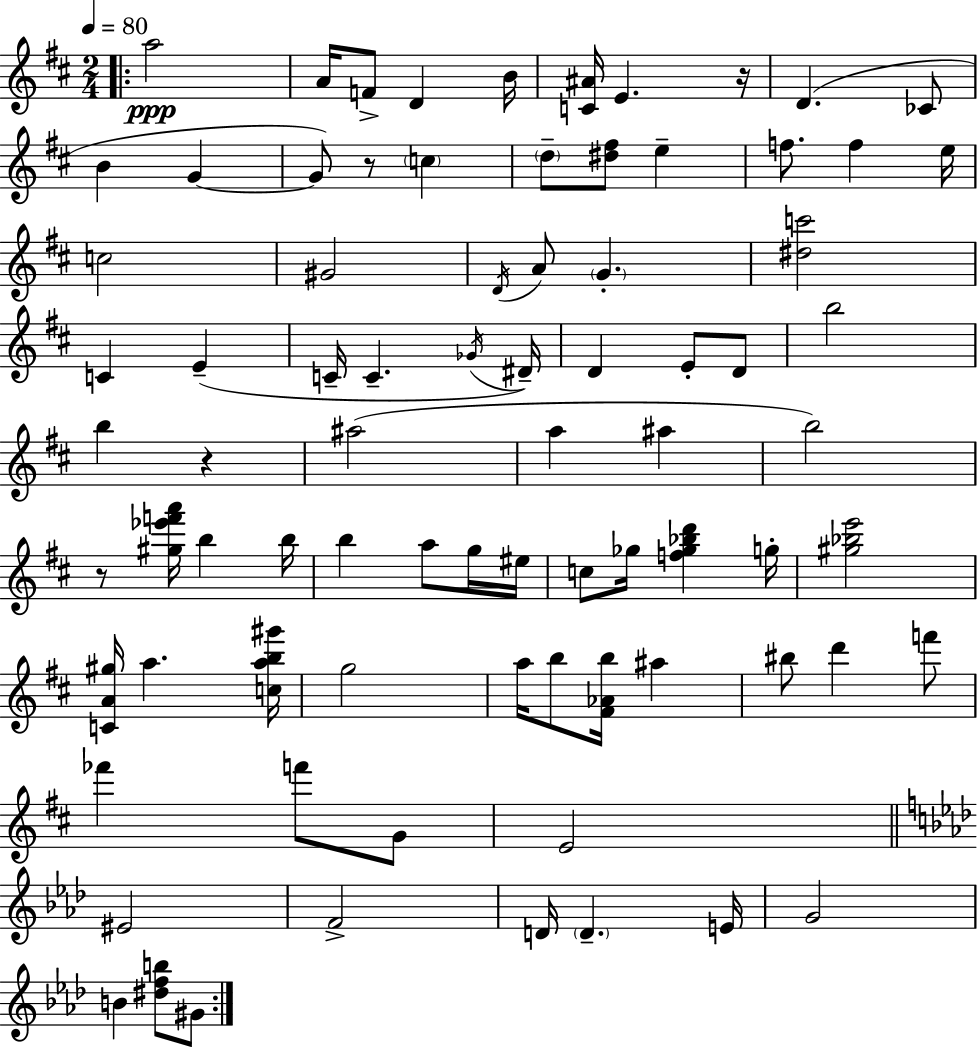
{
  \clef treble
  \numericTimeSignature
  \time 2/4
  \key d \major
  \tempo 4 = 80
  \repeat volta 2 { \bar ".|:" a''2\ppp | a'16 f'8-> d'4 b'16 | <c' ais'>16 e'4. r16 | d'4.( ces'8 | \break b'4 g'4~ | g'8) r8 \parenthesize c''4 | \parenthesize d''8-- <dis'' fis''>8 e''4-- | f''8. f''4 e''16 | \break c''2 | gis'2 | \acciaccatura { d'16 } a'8 \parenthesize g'4.-. | <dis'' c'''>2 | \break c'4 e'4--( | c'16-- c'4.-- \acciaccatura { ges'16 } dis'16--) | d'4 e'8-. d'8 | b''2 | \break b''4 r4 | ais''2( | a''4 ais''4 | b''2) | \break r8 <gis'' ees''' f''' a'''>16 b''4 b''16 | b''4 a''8 g''16 eis''16 | c''8 ges''16 <f'' ges'' bes'' d'''>4 g''16-. | <gis'' bes'' e'''>2 | \break <c' a' gis''>16 a''4. <c'' a'' b'' gis'''>16 | g''2 | a''16 b''8 <fis' aes' b''>16 ais''4 | bis''8 d'''4 f'''8 | \break fes'''4 f'''8 g'8 | e'2 | \bar "||" \break \key aes \major eis'2 | f'2-> | d'16 \parenthesize d'4.-- e'16 | g'2 | \break b'4 <dis'' f'' b''>8 gis'8 | }
}